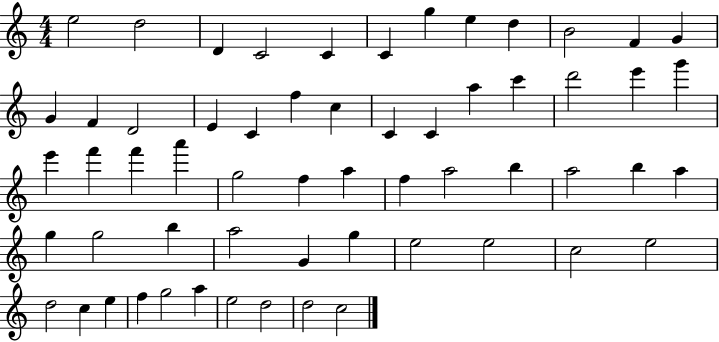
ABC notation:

X:1
T:
M:4/4
L:1/8
K:C
e4 d4 | D2 C4 C2 | C2 g2 e2 d2 | B4 F2 G2 |
G2 F2 D4 | E2 C2 f2 c2 | C2 C2 a2 c'2 | d'4 e'2 g'2 |
e'2 f'2 f'2 a'2 | g4 f2 a2 | f2 a4 b2 | a4 b2 a2 |
g2 g4 b2 | a4 G2 g2 | e4 e4 | c4 e4 |
d4 c2 e2 | f2 g4 a2 | e4 d4 | d4 c4 |]